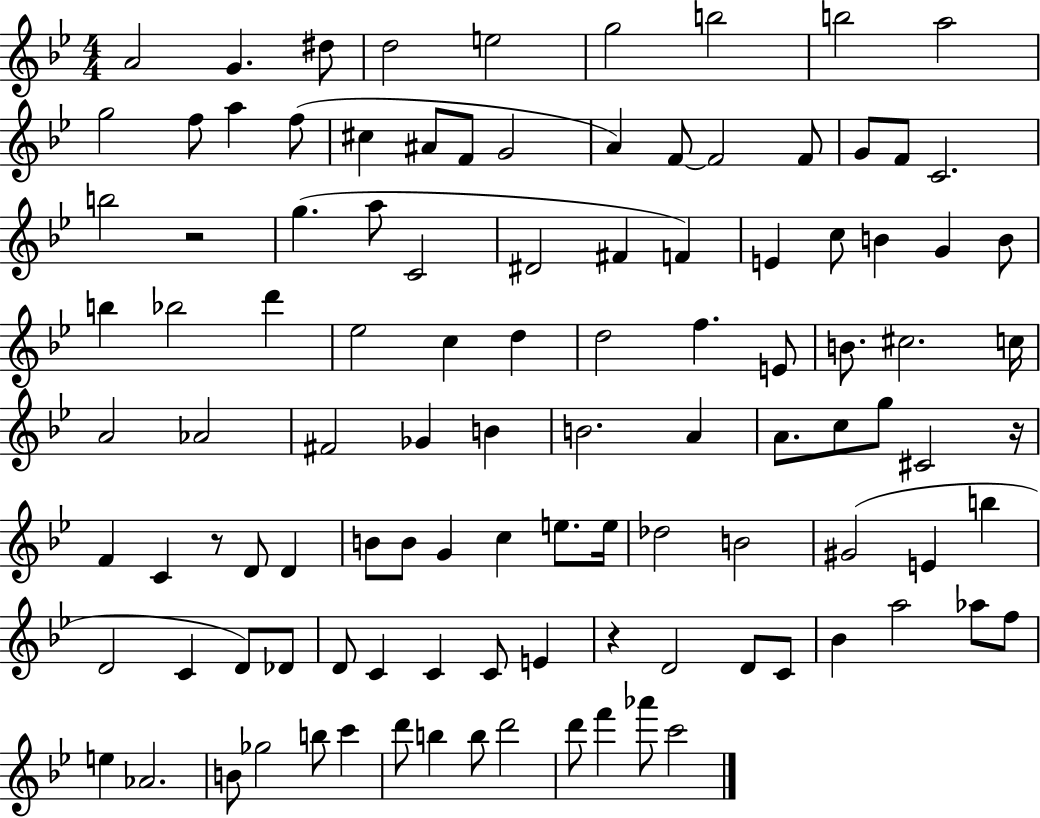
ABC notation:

X:1
T:
M:4/4
L:1/8
K:Bb
A4 G3 ^d | d4 =e4 | g4 =b4 | =b4 a4 |
g4 f a2 (f | ^c2 ^A F G4 | A2) F- F4 F | G F C6 |
=b4 z4 | (g3 a C4 | ^D4 ^F2 =F2) | =E2 c =B2 G2 =B |
=b2 _b4 d'2 | e4 c2 d2 | d4 f3 =E | =B3/2 ^c6 =c/2 |
A4 _A4 | ^F4 _G2 =B2 | =B6 A2 | A3/2 c g ^C4 z/2 |
F2 C2 z D D2 | =B =B G2 c2 =e3/2 =e/2 | _d4 =B4 | (^G4 =E2 =b2 |
D4 C2 D) _D | D C2 C2 C =E2 | z2 D4 D C | B2 a4 _a f |
=e2 _A6 | =B _g4 =b c'2 | d' =b2 =b d'4 | d' f'2 _a' c'4 |]